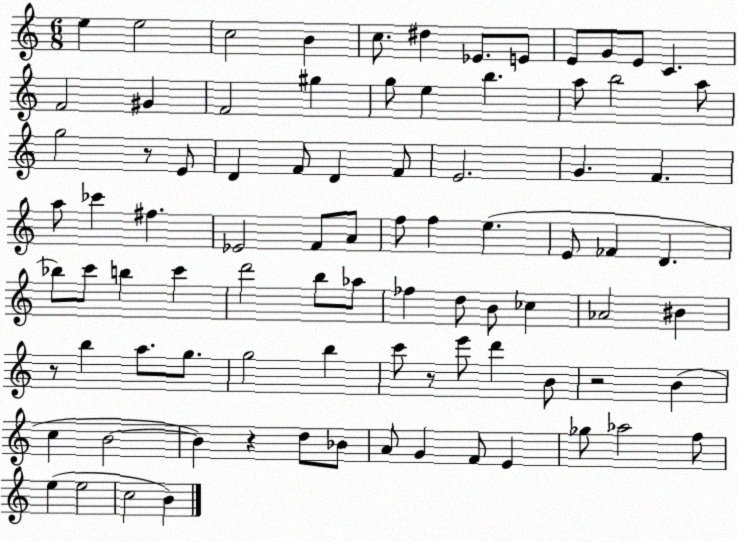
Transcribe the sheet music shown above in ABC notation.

X:1
T:
M:6/8
L:1/8
K:C
e2 e4 | c4 B2 | c3/2 ^d2 _E3/2 =E | E G E C3 |
F4 ^G2 | F4 ^g2 | g e2 b3 | a b4 a |
g4 z E | D2 F D2 F | E6 | G3 F3 |
a _c'2 ^f3 | _E4 F A | f f2 (e3 | E _F2 D3 |
_b) c' =b2 c'2 | d'4 b _a | _f2 d B _c2 | _A4 ^B2 |
z b2 a3/2 g3/2 | g4 b2 | c' z e' d'2 B | z4 (B2 |
c2 B4- | B2) z2 d _B | A G2 F E2 | _g _a4 f |
(e2 e4 | c4 B2) |]